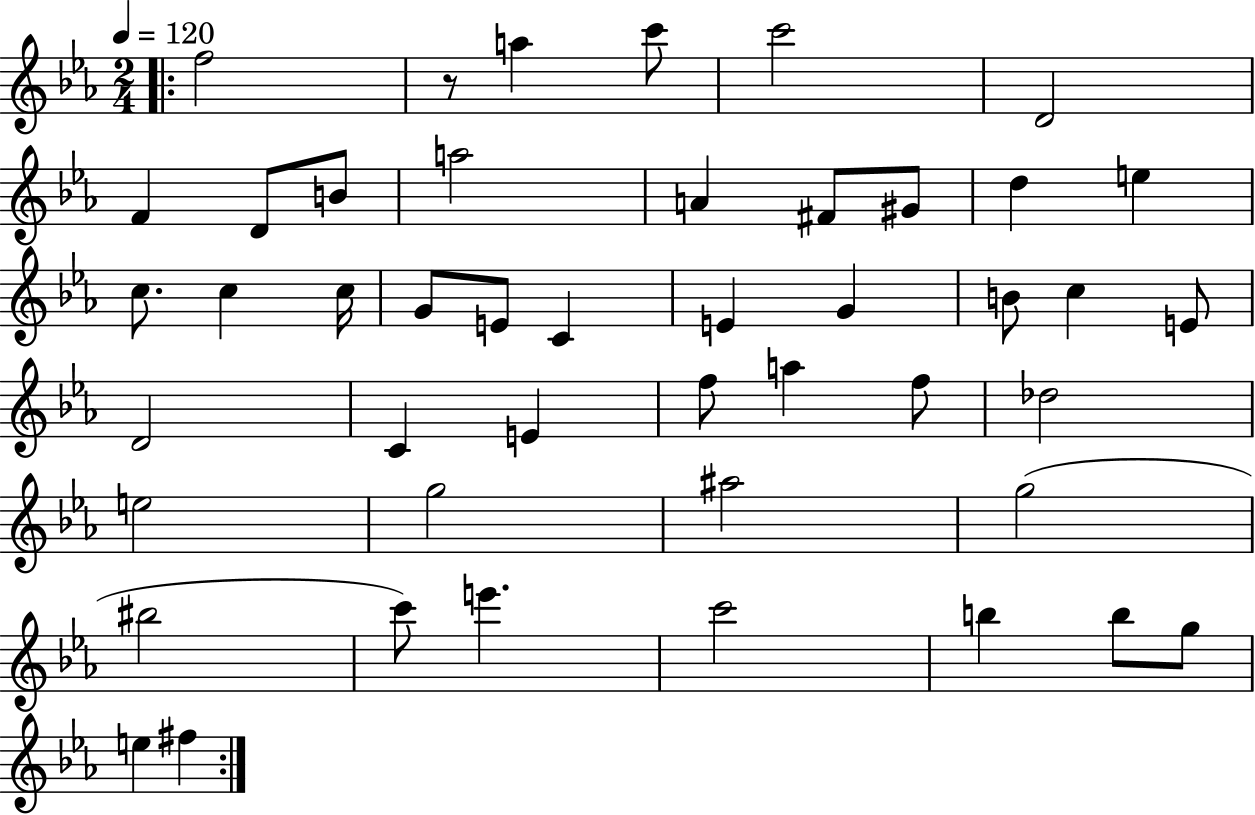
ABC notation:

X:1
T:
M:2/4
L:1/8
Q:1/4=120
K:Eb
|: f4 | z =a2 c' | c'4 | D4 |
F2 D =B | =a4 | =A2 ^F ^G | d2 =e2 |
c3/2 c2 c/2 | G =E C2 | =E2 G2 | =B c2 =E |
D4 | C2 =E2 | f =a2 f | _d4 |
=e4 | g4 | ^a4 | (g4 |
^b4 | c') =e'3 | c'4 | =b2 =b g |
=e2 ^f2 :|